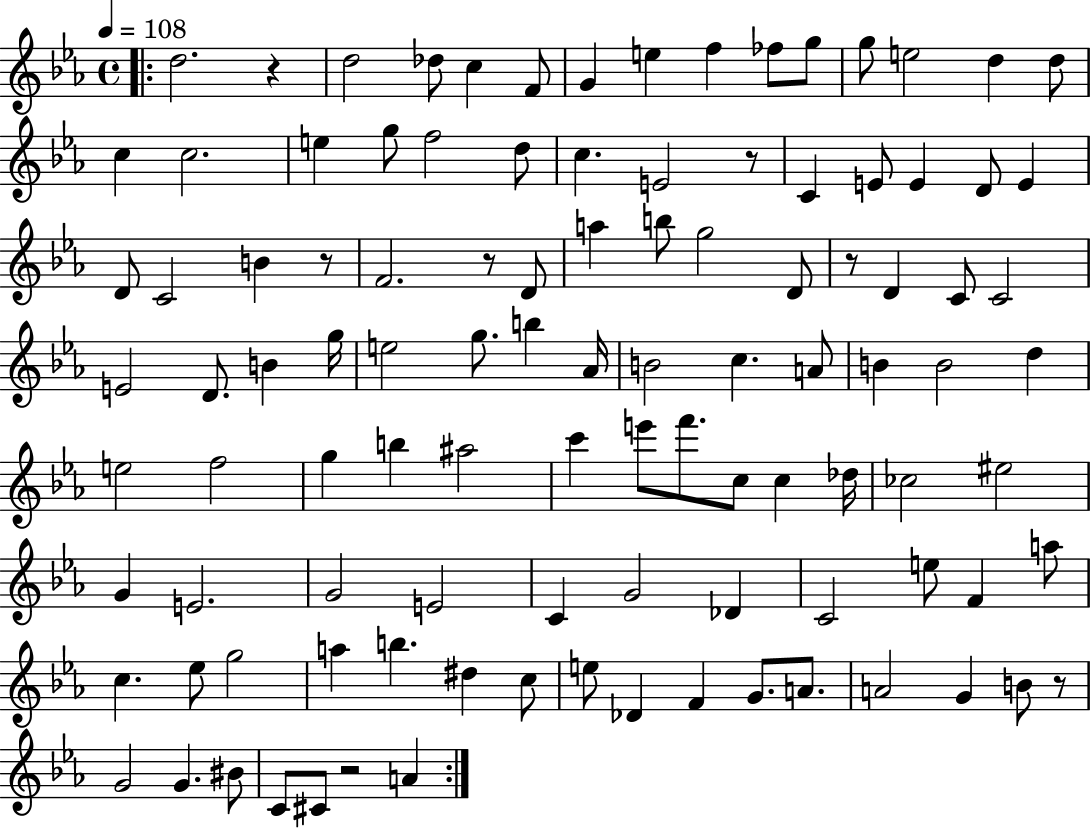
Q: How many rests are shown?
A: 7